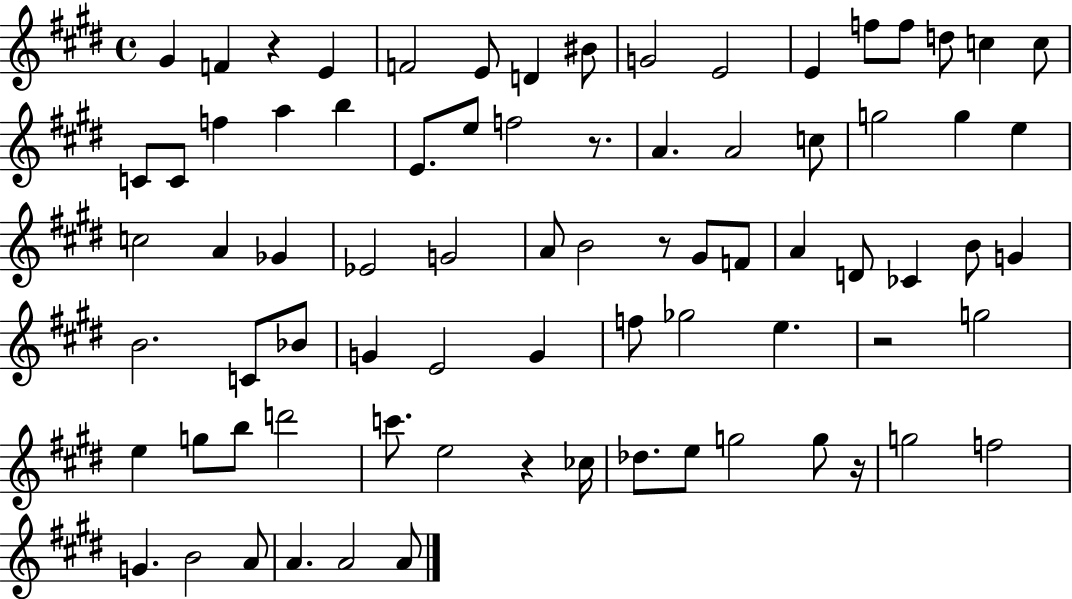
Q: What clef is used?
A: treble